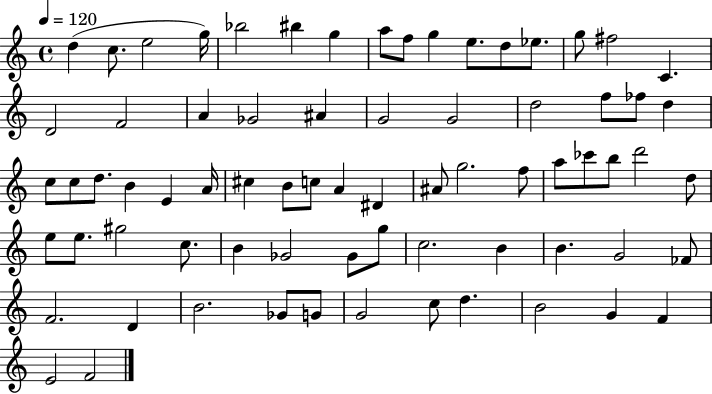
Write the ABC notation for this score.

X:1
T:
M:C
L:1/8
Q:1/4=120
K:C
(d2 c3/2 e4 g/2) | _b4 ^b2 g2 | a f g2 e3/2 d _e3/2 | g ^f4 C3 |
D4 F4 | A2 _G4 ^A2 | G4 G4 | d4 f _f d2 |
c c d3/2 B2 E2 A/2 | ^c2 B =c A2 ^D2 | ^A g6 f | a _c' b d'4 d |
e e3/2 ^g4 c3/2 | B2 _G4 _G =g | c6 B2 | B3 G4 _F |
F6 D2 | B6 _G =G | G4 c d3 | B4 G2 F2 |
E4 F4 |]